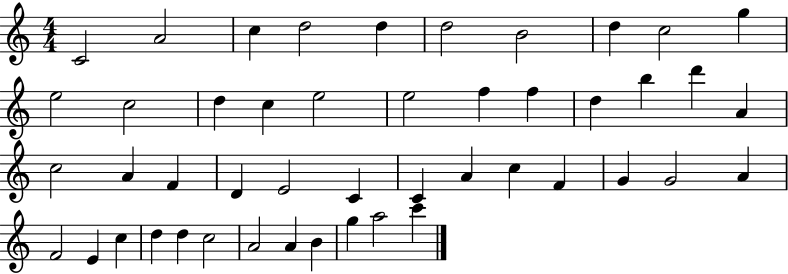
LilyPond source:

{
  \clef treble
  \numericTimeSignature
  \time 4/4
  \key c \major
  c'2 a'2 | c''4 d''2 d''4 | d''2 b'2 | d''4 c''2 g''4 | \break e''2 c''2 | d''4 c''4 e''2 | e''2 f''4 f''4 | d''4 b''4 d'''4 a'4 | \break c''2 a'4 f'4 | d'4 e'2 c'4 | c'4 a'4 c''4 f'4 | g'4 g'2 a'4 | \break f'2 e'4 c''4 | d''4 d''4 c''2 | a'2 a'4 b'4 | g''4 a''2 c'''4 | \break \bar "|."
}